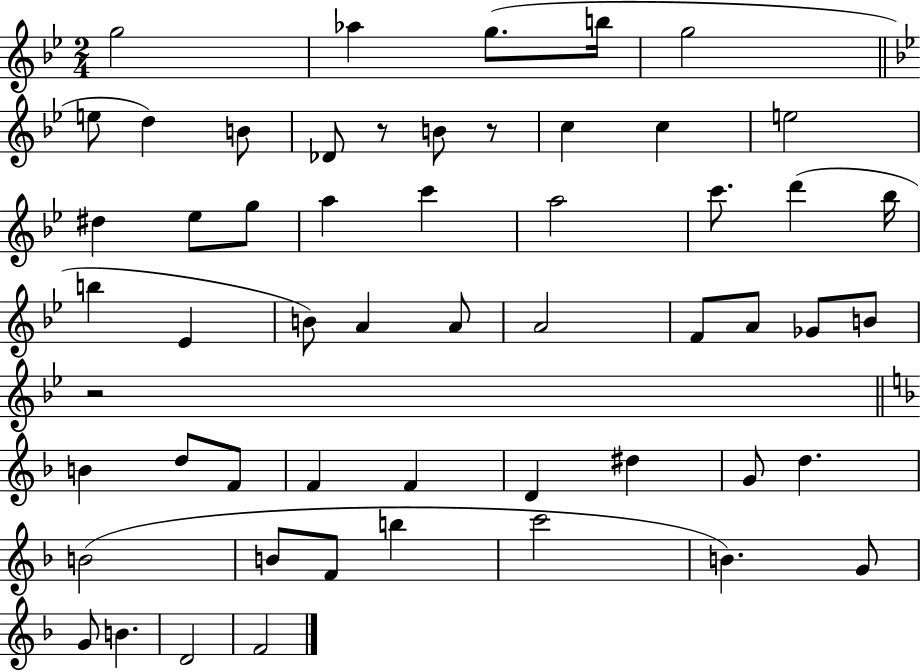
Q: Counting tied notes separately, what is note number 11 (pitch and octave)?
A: C5